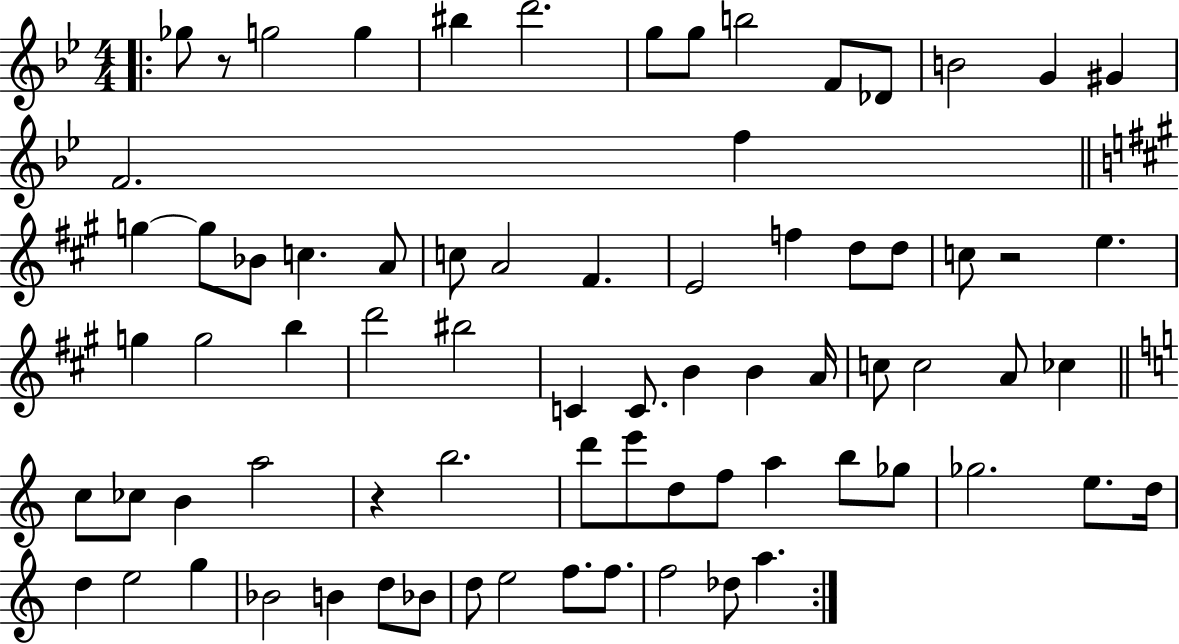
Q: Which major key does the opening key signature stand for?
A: Bb major